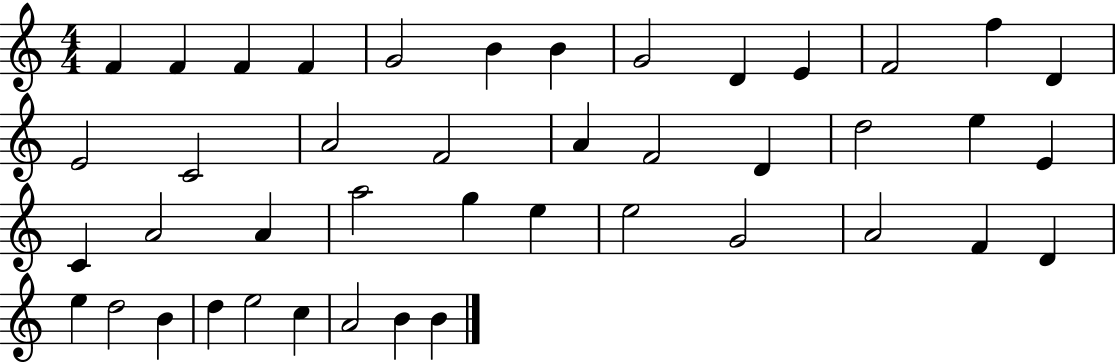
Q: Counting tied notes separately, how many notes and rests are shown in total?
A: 43